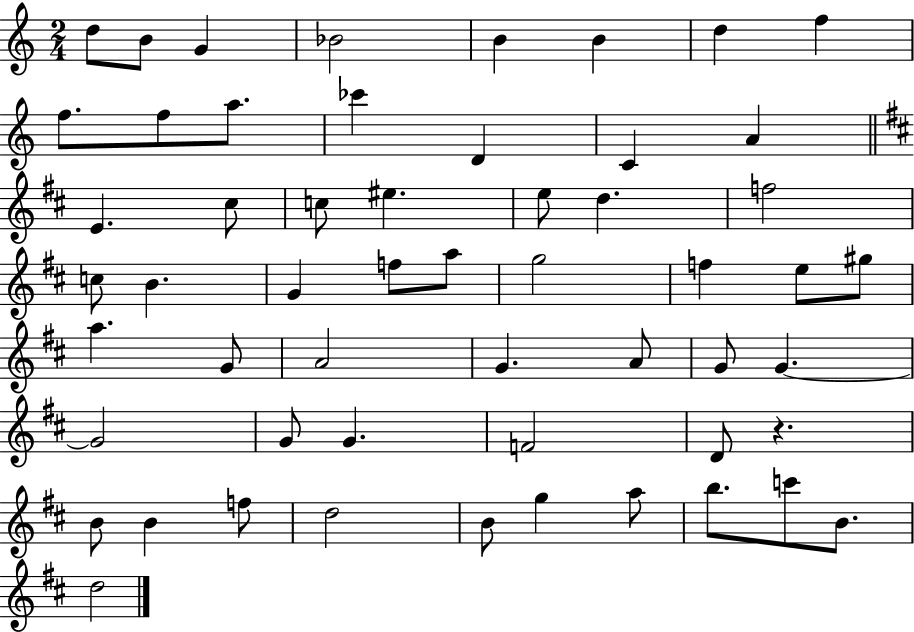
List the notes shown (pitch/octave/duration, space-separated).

D5/e B4/e G4/q Bb4/h B4/q B4/q D5/q F5/q F5/e. F5/e A5/e. Cb6/q D4/q C4/q A4/q E4/q. C#5/e C5/e E#5/q. E5/e D5/q. F5/h C5/e B4/q. G4/q F5/e A5/e G5/h F5/q E5/e G#5/e A5/q. G4/e A4/h G4/q. A4/e G4/e G4/q. G4/h G4/e G4/q. F4/h D4/e R/q. B4/e B4/q F5/e D5/h B4/e G5/q A5/e B5/e. C6/e B4/e. D5/h